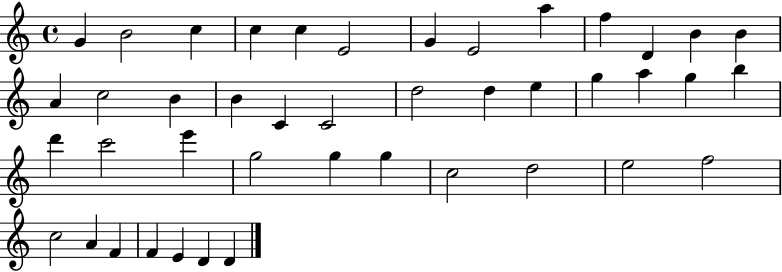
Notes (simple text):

G4/q B4/h C5/q C5/q C5/q E4/h G4/q E4/h A5/q F5/q D4/q B4/q B4/q A4/q C5/h B4/q B4/q C4/q C4/h D5/h D5/q E5/q G5/q A5/q G5/q B5/q D6/q C6/h E6/q G5/h G5/q G5/q C5/h D5/h E5/h F5/h C5/h A4/q F4/q F4/q E4/q D4/q D4/q